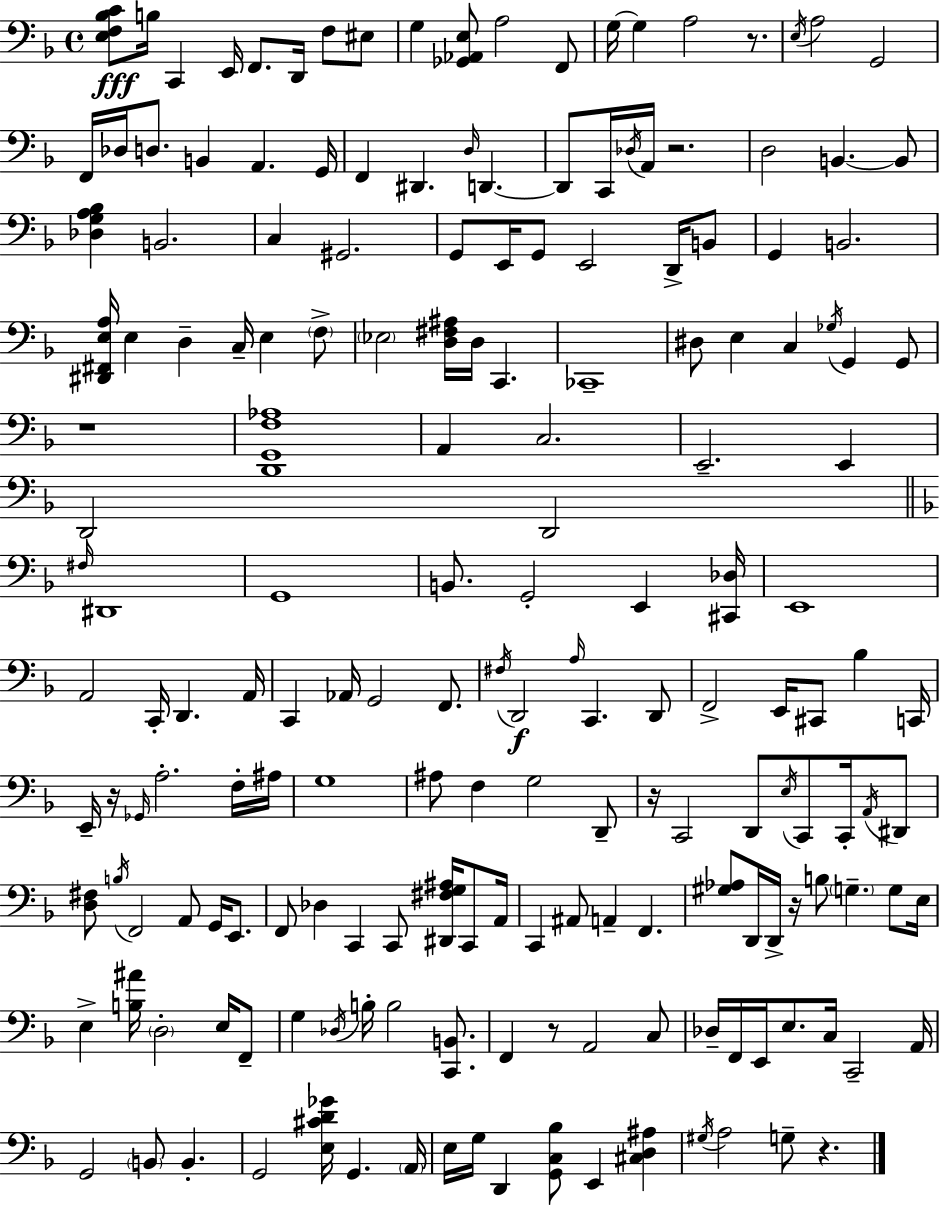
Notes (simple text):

[E3,F3,Bb3,C4]/e B3/s C2/q E2/s F2/e. D2/s F3/e E#3/e G3/q [Gb2,Ab2,E3]/e A3/h F2/e G3/s G3/q A3/h R/e. {E3/s} A3/h G2/h F2/s Db3/s D3/e. B2/q A2/q. G2/s F2/q D#2/q. {D3/s} D2/q. D2/e C2/s {Db3/s} A2/s R/h. D3/h B2/q. B2/e [Db3,G3,A3,Bb3]/q B2/h. C3/q G#2/h. G2/e E2/s G2/e E2/h D2/s B2/e G2/q B2/h. [D#2,F#2,E3,A3]/s E3/q D3/q C3/s E3/q F3/e Eb3/h [D3,F#3,A#3]/s D3/s C2/q. Cb2/w D#3/e E3/q C3/q {Gb3/s} G2/q G2/e R/w [D2,G2,F3,Ab3]/w A2/q C3/h. E2/h. E2/q D2/h D2/h {F#3/s} D#2/w G2/w B2/e. G2/h E2/q [C#2,Db3]/s E2/w A2/h C2/s D2/q. A2/s C2/q Ab2/s G2/h F2/e. {F#3/s} D2/h {A3/s} C2/q. D2/e F2/h E2/s C#2/e Bb3/q C2/s E2/s R/s {Gb2/s} A3/h. F3/s A#3/s G3/w A#3/e F3/q G3/h D2/e R/s C2/h D2/e {E3/s} C2/e C2/s {A2/s} D#2/e [D3,F#3]/e {B3/s} F2/h A2/e G2/s E2/e. F2/e Db3/q C2/q C2/e [D#2,F#3,G3,A#3]/s C2/e A2/s C2/q A#2/e A2/q F2/q. [G#3,Ab3]/e D2/s D2/s R/s B3/e G3/q. G3/e E3/s E3/q [B3,A#4]/s D3/h E3/s F2/e G3/q {Db3/s} B3/s B3/h [C2,B2]/e. F2/q R/e A2/h C3/e Db3/s F2/s E2/s E3/e. C3/s C2/h A2/s G2/h B2/e B2/q. G2/h [E3,C#4,D4,Gb4]/s G2/q. A2/s E3/s G3/s D2/q [G2,C3,Bb3]/e E2/q [C#3,D3,A#3]/q {G#3/s} A3/h G3/e R/q.